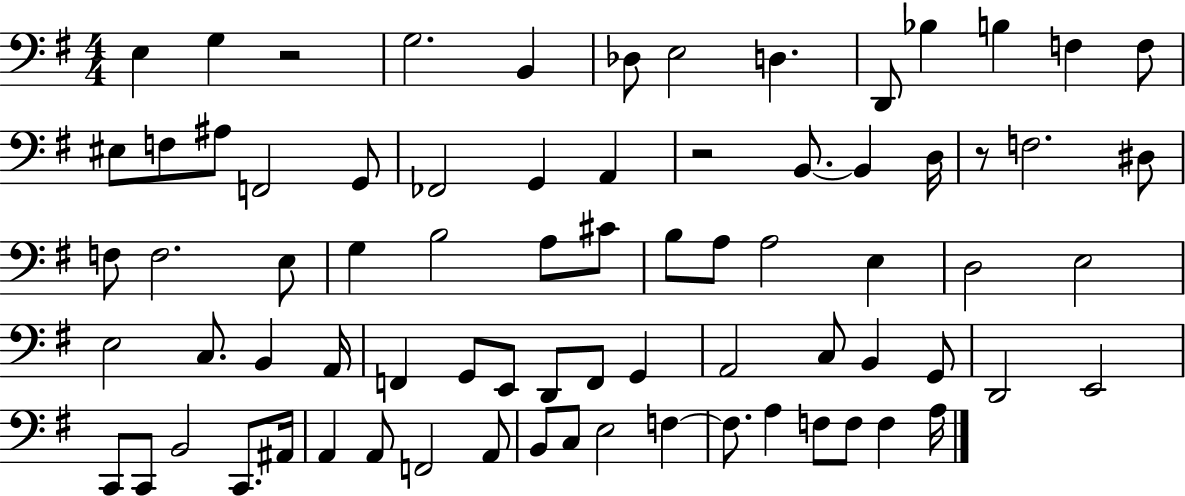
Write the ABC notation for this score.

X:1
T:
M:4/4
L:1/8
K:G clef=bass
E,2 G,2 z4 | G,6 B,,2 | _D, E,4 =D,3 | D,, _B,2 =B,2 =F,2 =F, |
^E, =F, ^A, =F,,4 G,, | _F,,4 G,,2 A,,2 | z4 B,,3/2- B,,2 D,/2 | z =F,6 ^D, |
=F, =F,6 E, | G,2 B,4 A, ^C | B, A, A,4 E,2 | D,4 E,4 |
E,4 C,3/2 B,,2 A,,/2 | =F,,2 G,, E,, D,, =F,, G,,2 | A,,4 C, B,,2 G,, | D,,4 E,,4 |
C,, C,, B,,4 C,,3/2 ^A,,/2 | A,,2 A,, =F,,4 A,, | B,, C, E,4 =F,2- | =F,3/2 A,2 =F, =F, =F,2 A,/2 |]